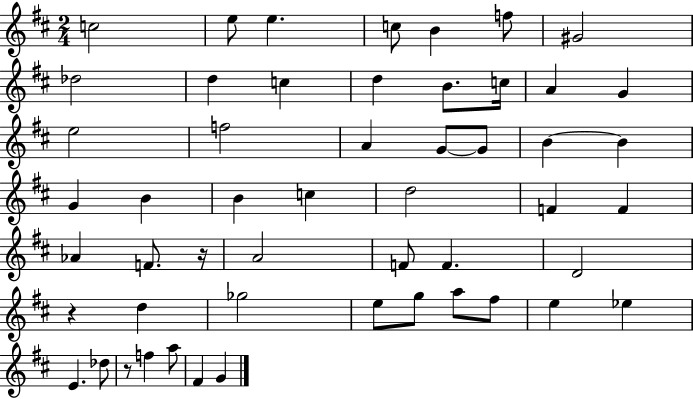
C5/h E5/e E5/q. C5/e B4/q F5/e G#4/h Db5/h D5/q C5/q D5/q B4/e. C5/s A4/q G4/q E5/h F5/h A4/q G4/e G4/e B4/q B4/q G4/q B4/q B4/q C5/q D5/h F4/q F4/q Ab4/q F4/e. R/s A4/h F4/e F4/q. D4/h R/q D5/q Gb5/h E5/e G5/e A5/e F#5/e E5/q Eb5/q E4/q. Db5/e R/e F5/q A5/e F#4/q G4/q